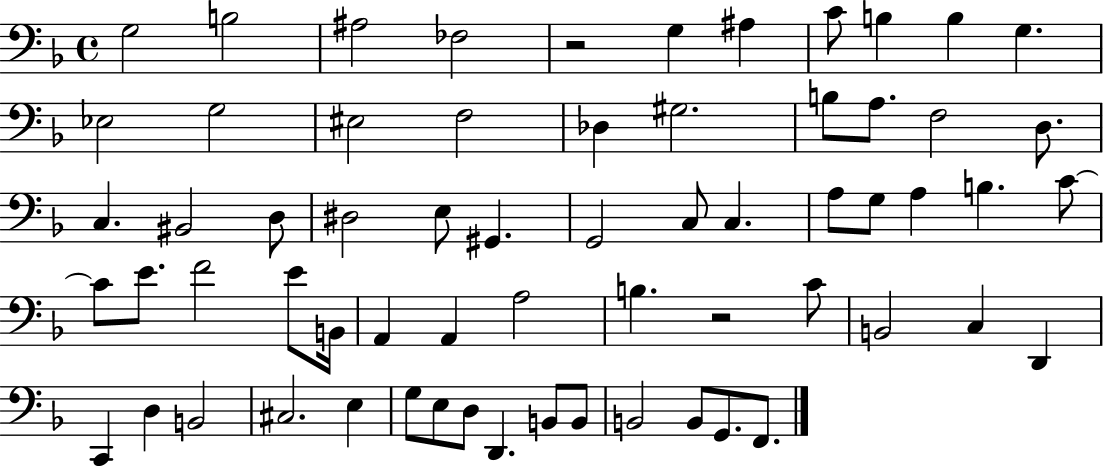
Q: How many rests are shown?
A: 2